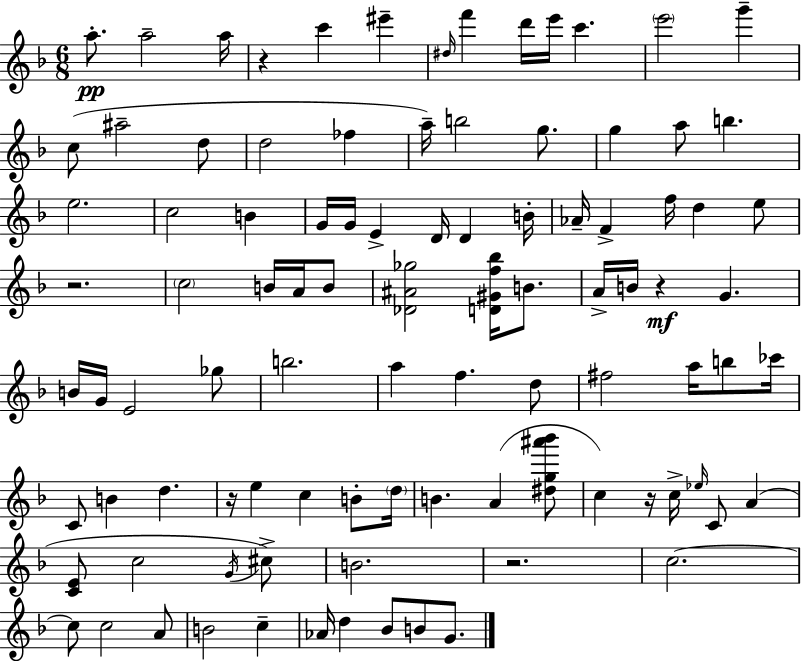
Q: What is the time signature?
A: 6/8